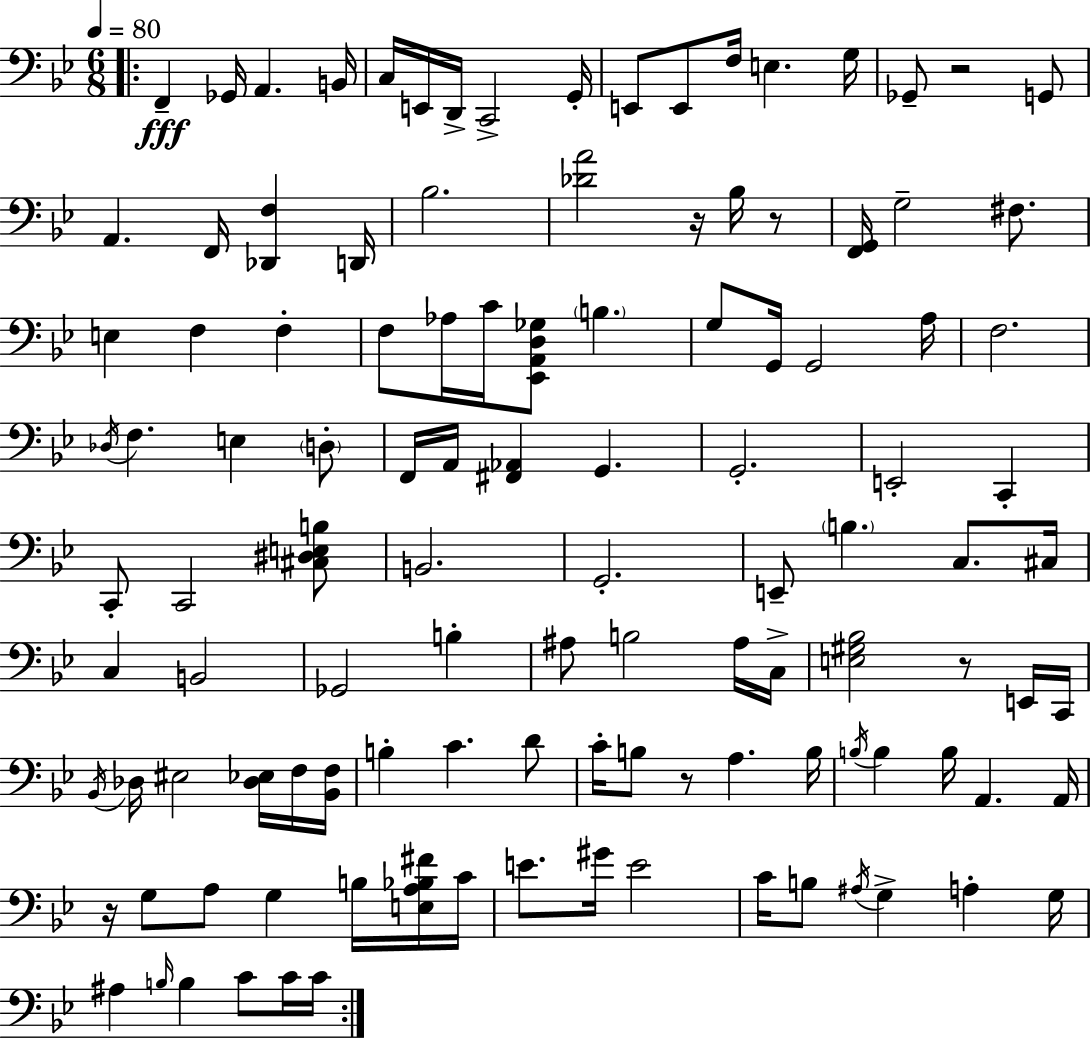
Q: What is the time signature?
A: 6/8